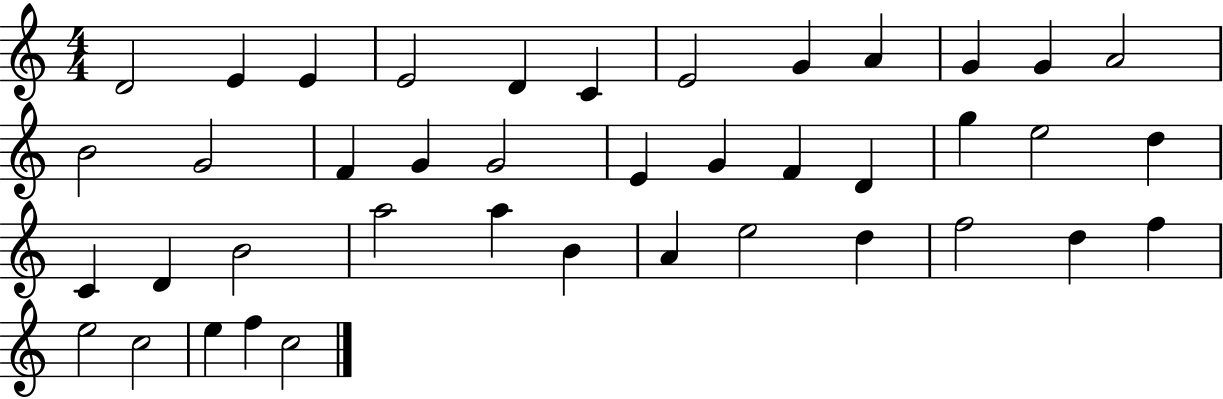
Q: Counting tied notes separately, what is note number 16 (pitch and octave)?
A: G4